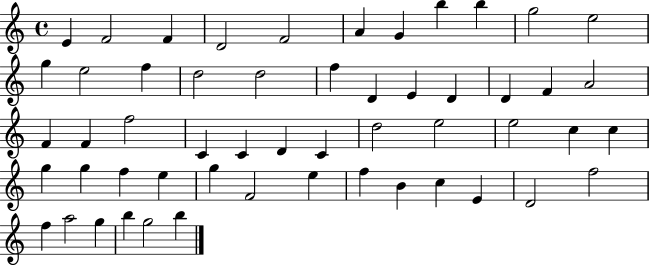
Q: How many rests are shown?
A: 0